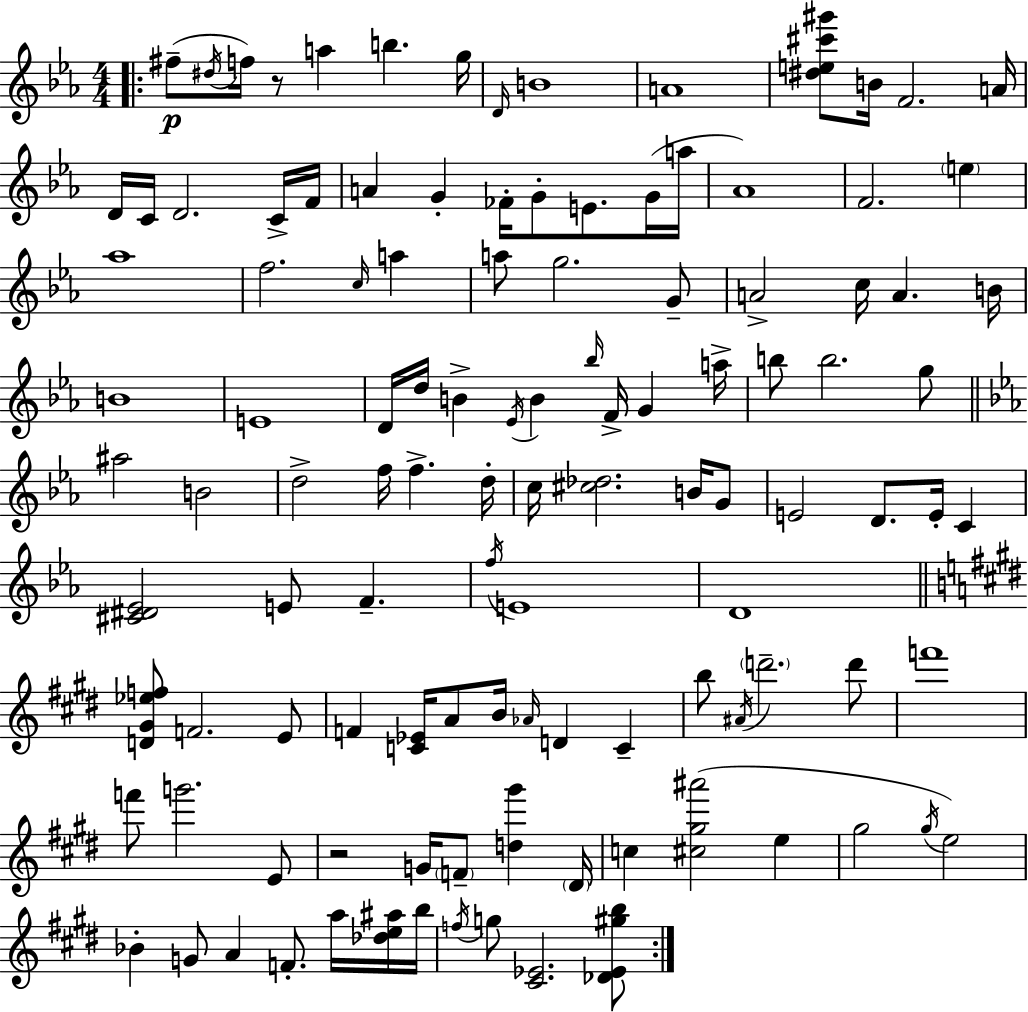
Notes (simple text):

F#5/e {D#5/s} F5/s R/e A5/q B5/q. G5/s {D4/s} B4/w A4/w [D#5,E5,C#6,G#6]/e B4/s F4/h. A4/s D4/s C4/s D4/h. C4/s F4/s A4/q G4/q Fb4/s G4/e E4/e. G4/s A5/s Ab4/w F4/h. E5/q Ab5/w F5/h. {C5/s} A5/q A5/e G5/h. G4/e A4/h C5/s A4/q. B4/s B4/w E4/w D4/s D5/s B4/q {Eb4/s} B4/q {Bb5/s} F4/s G4/q A5/s B5/e B5/h. G5/e A#5/h B4/h D5/h F5/s F5/q. D5/s C5/s [C#5,Db5]/h. B4/s G4/e E4/h D4/e. E4/s C4/q [C#4,D#4,Eb4]/h E4/e F4/q. {F5/s} E4/w D4/w [D4,G#4,Eb5,F5]/e F4/h. E4/e F4/q [C4,Eb4]/s A4/e B4/s {Ab4/s} D4/q C4/q B5/e {A#4/s} D6/h. D6/e F6/w F6/e G6/h. E4/e R/h G4/s F4/e [D5,G#6]/q D#4/s C5/q [C#5,G#5,A#6]/h E5/q G#5/h {G#5/s} E5/h Bb4/q G4/e A4/q F4/e. A5/s [Db5,E5,A#5]/s B5/s {F5/s} G5/e [C#4,Eb4]/h. [Db4,Eb4,G#5,B5]/e